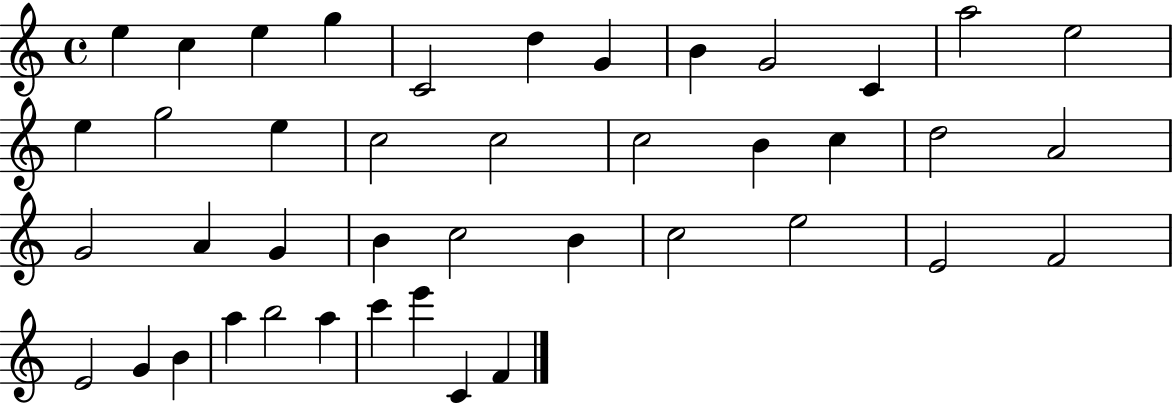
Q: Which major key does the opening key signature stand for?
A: C major